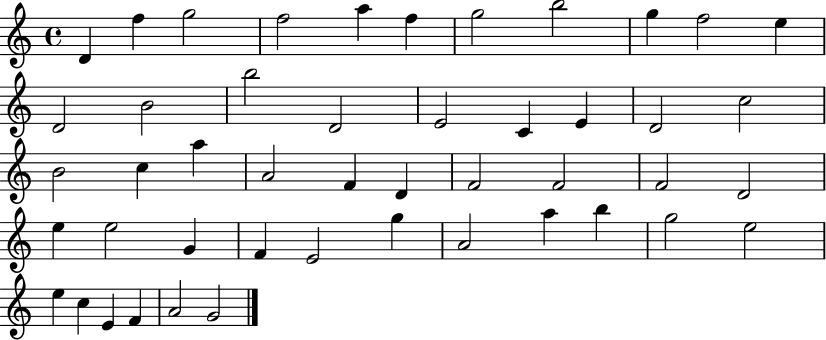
D4/q F5/q G5/h F5/h A5/q F5/q G5/h B5/h G5/q F5/h E5/q D4/h B4/h B5/h D4/h E4/h C4/q E4/q D4/h C5/h B4/h C5/q A5/q A4/h F4/q D4/q F4/h F4/h F4/h D4/h E5/q E5/h G4/q F4/q E4/h G5/q A4/h A5/q B5/q G5/h E5/h E5/q C5/q E4/q F4/q A4/h G4/h